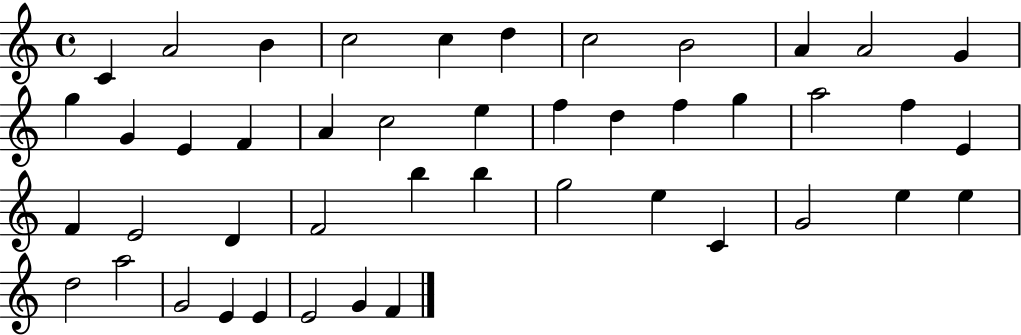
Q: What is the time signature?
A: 4/4